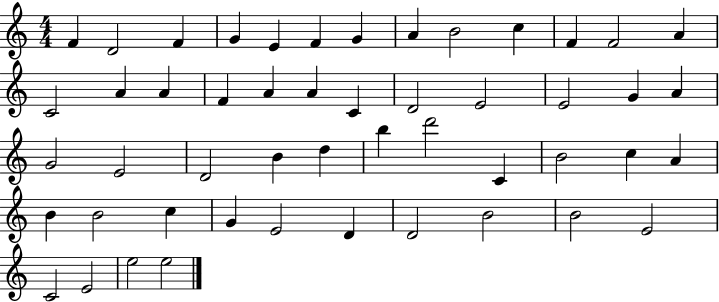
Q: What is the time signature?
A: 4/4